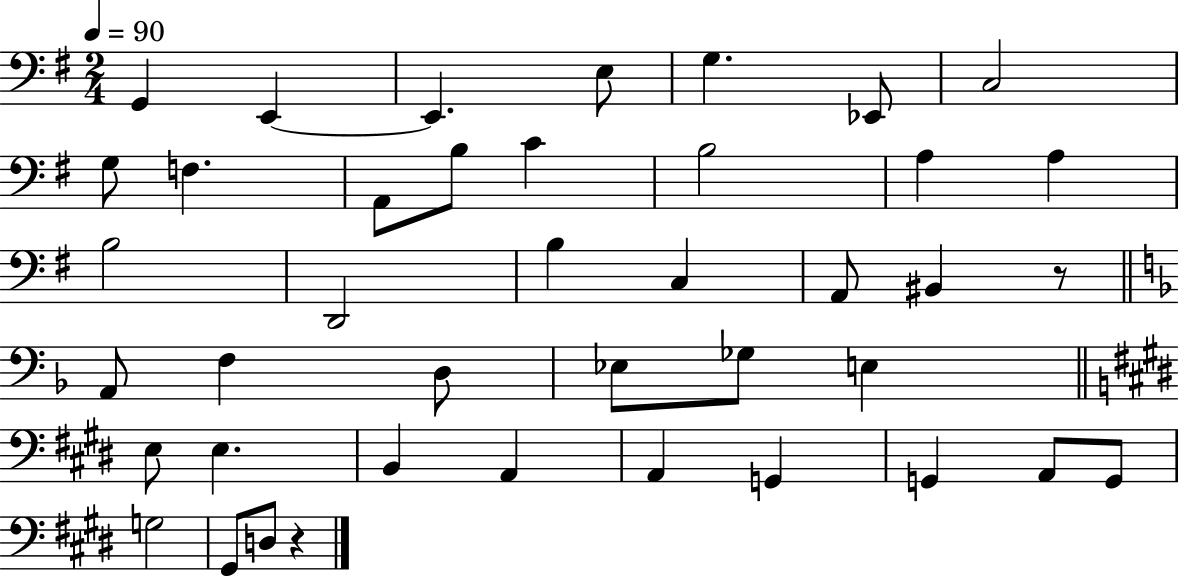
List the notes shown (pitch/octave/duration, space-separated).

G2/q E2/q E2/q. E3/e G3/q. Eb2/e C3/h G3/e F3/q. A2/e B3/e C4/q B3/h A3/q A3/q B3/h D2/h B3/q C3/q A2/e B#2/q R/e A2/e F3/q D3/e Eb3/e Gb3/e E3/q E3/e E3/q. B2/q A2/q A2/q G2/q G2/q A2/e G2/e G3/h G#2/e D3/e R/q